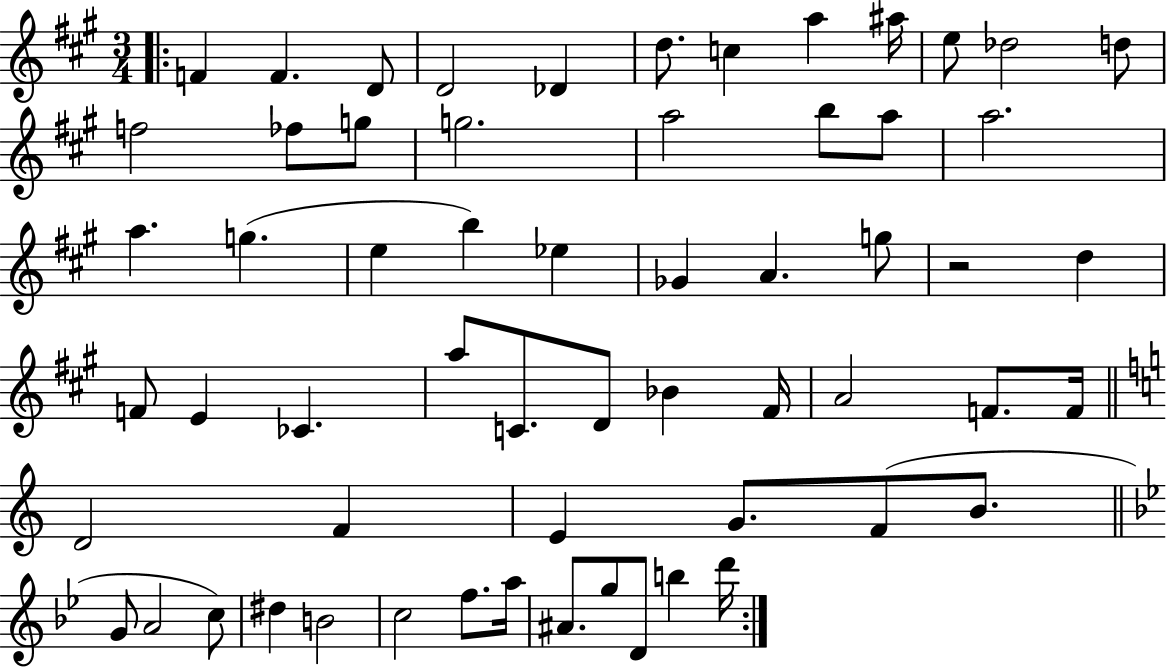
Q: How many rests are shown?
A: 1